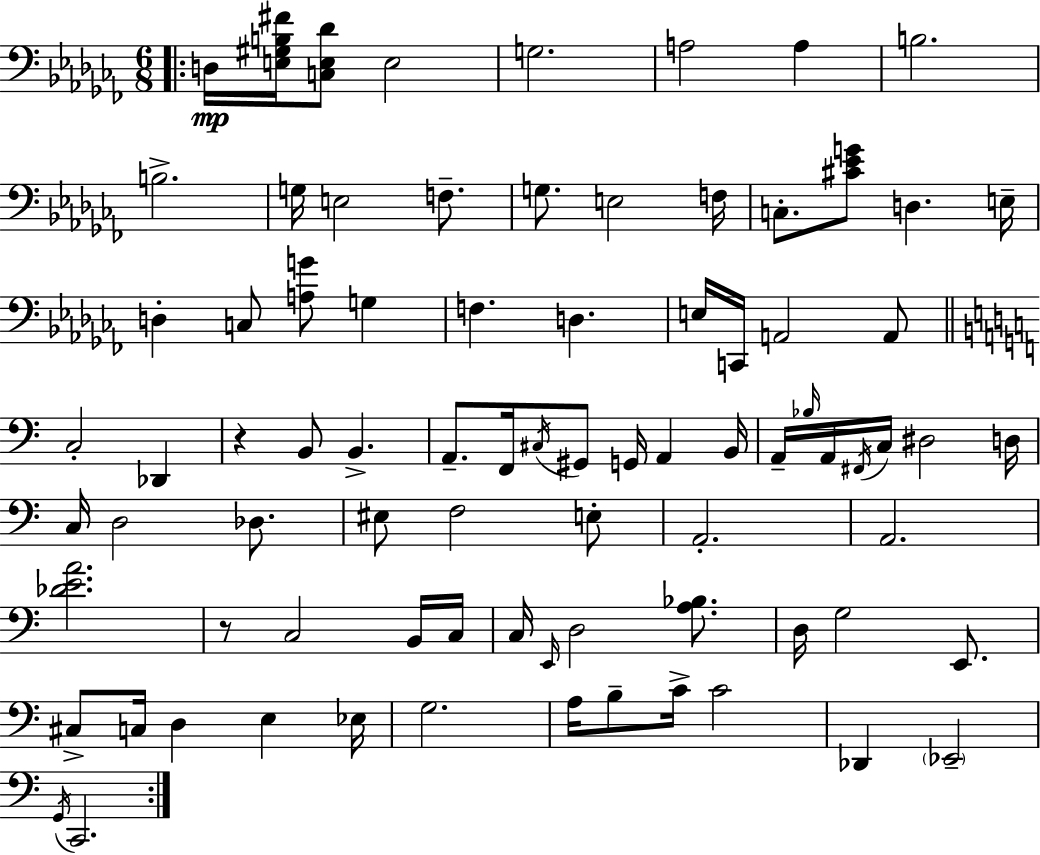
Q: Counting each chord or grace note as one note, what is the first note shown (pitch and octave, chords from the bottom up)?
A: D3